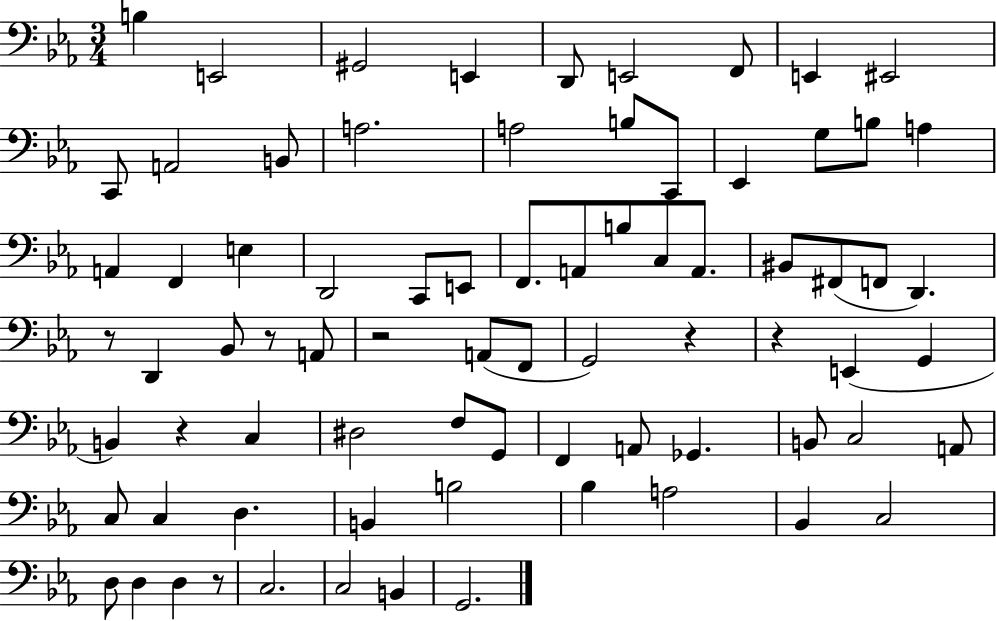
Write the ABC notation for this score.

X:1
T:
M:3/4
L:1/8
K:Eb clef=bass
=B,2 =E,,4 | ^G,,4 =E,,2 | D,, =E,,4 F,, | =E,,2 ^E,,4 |
C,, =A,,4 =B,, | =A,6 | =A,4 =B, C,, | E,,2 G, =B, =A,2 |
=A,,2 F,,2 =E,2 | D,,4 C,, =E,, | F,,3/2 =A,, =B, C, =A,,3/2 | ^B,, (^F,, =F,, D,,3) |
z D,,2 B,, z =A,, | z4 (=A,, F,, | G,,4) z2 | z2 (=E,,2 G,,2 |
=B,,2) z2 C,2 | ^D,4 F, G,, | F,,2 =A,, _G,,3 | =B,, C,4 =A,, |
C, C,2 D,3 | =B,,2 =B,4 | B,2 =A,4 | B,,2 C,4 |
D, D,2 D,2 z | C,6 | C,4 =B,,2 | G,,6 |]